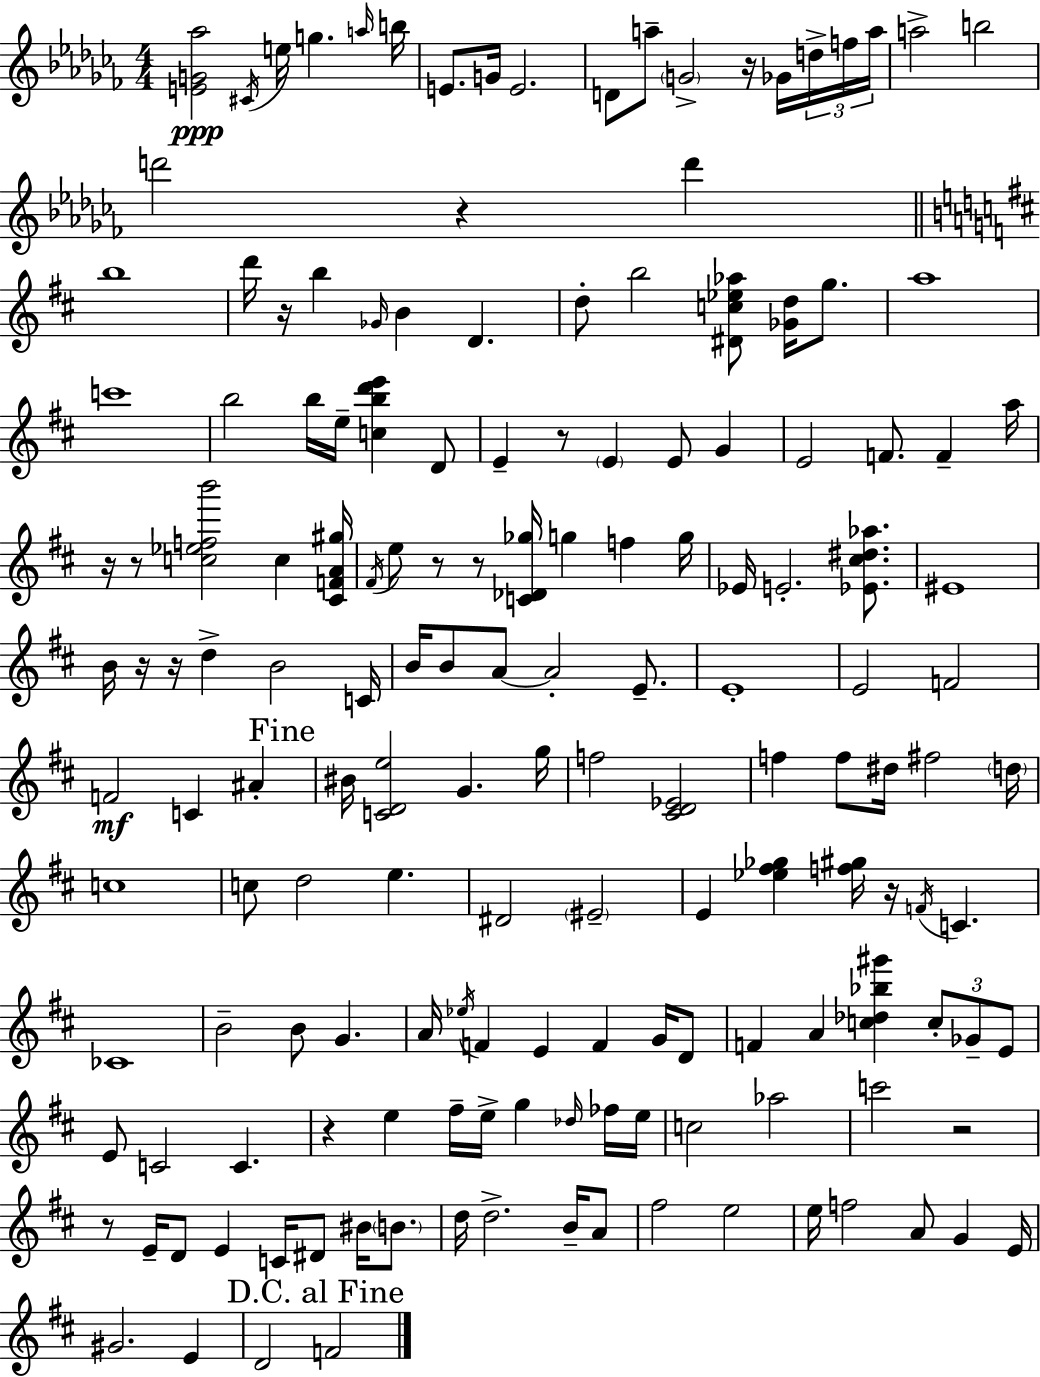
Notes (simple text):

[E4,G4,Ab5]/h {C#4/s} E5/s G5/q. {A5/s} B5/s E4/e. G4/s E4/h. D4/e A5/e G4/h R/s Gb4/s 3(D5/s F5/s A5/s) A5/h B5/h D6/h R/q D6/q B5/w D6/s R/s B5/q {Gb4/s} B4/q D4/q. D5/e B5/h [D#4,C5,Eb5,Ab5]/e [Gb4,D5]/s G5/e. A5/w C6/w B5/h B5/s E5/s [C5,B5,D6,E6]/q D4/e E4/q R/e E4/q E4/e G4/q E4/h F4/e. F4/q A5/s R/s R/e [C5,Eb5,F5,B6]/h C5/q [C#4,F4,A4,G#5]/s {F#4/s} E5/e R/e R/e [C4,Db4,Gb5]/s G5/q F5/q G5/s Eb4/s E4/h. [Eb4,C#5,D#5,Ab5]/e. E#4/w B4/s R/s R/s D5/q B4/h C4/s B4/s B4/e A4/e A4/h E4/e. E4/w E4/h F4/h F4/h C4/q A#4/q B#4/s [C4,D4,E5]/h G4/q. G5/s F5/h [C#4,D4,Eb4]/h F5/q F5/e D#5/s F#5/h D5/s C5/w C5/e D5/h E5/q. D#4/h E#4/h E4/q [Eb5,F#5,Gb5]/q [F5,G#5]/s R/s {F4/s} C4/q. Cb4/w B4/h B4/e G4/q. A4/s {Eb5/s} F4/q E4/q F4/q G4/s D4/e F4/q A4/q [C5,Db5,Bb5,G#6]/q 3(C5/e Gb4/e E4/e) E4/e C4/h C4/q. R/q E5/q F#5/s E5/s G5/q {Db5/s} Fb5/s E5/s C5/h Ab5/h C6/h R/h R/e E4/s D4/e E4/q C4/s D#4/e B#4/s B4/e. D5/s D5/h. B4/s A4/e F#5/h E5/h E5/s F5/h A4/e G4/q E4/s G#4/h. E4/q D4/h F4/h